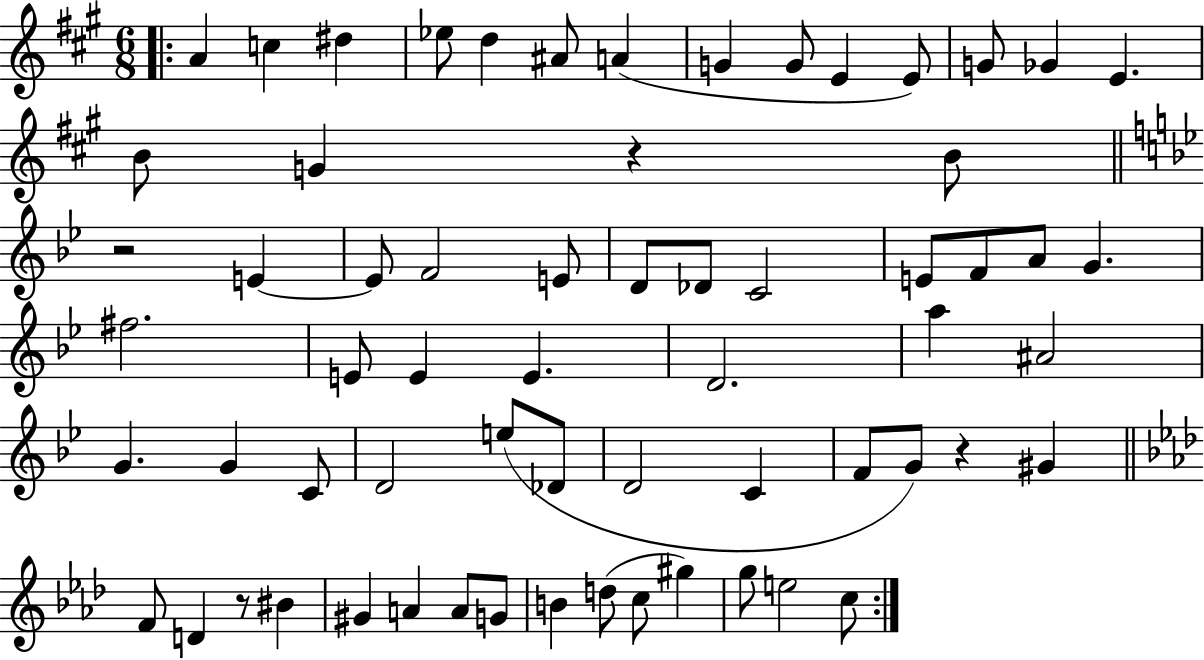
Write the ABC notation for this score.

X:1
T:
M:6/8
L:1/8
K:A
|: A2 =c2 ^d2 | _e d2 ^A (=A2 | =G2 =G E2 E) | =G _G2 E3 |
B =G2 z2 B ||
K:Bb
z4 =E2- | =E F4 =E | D _D C4 | =E F A G3 |
^f6 | =E =E2 =E3 | D6 | a2 ^A4 |
G3 G2 C | D4 (=e _D | D4 C2 | F G) z2 ^G2 ||
K:Fm
F =D2 z ^B2 | ^G2 =A2 =A =G | =B2 (=d c ^g2) | g =e4 c :|